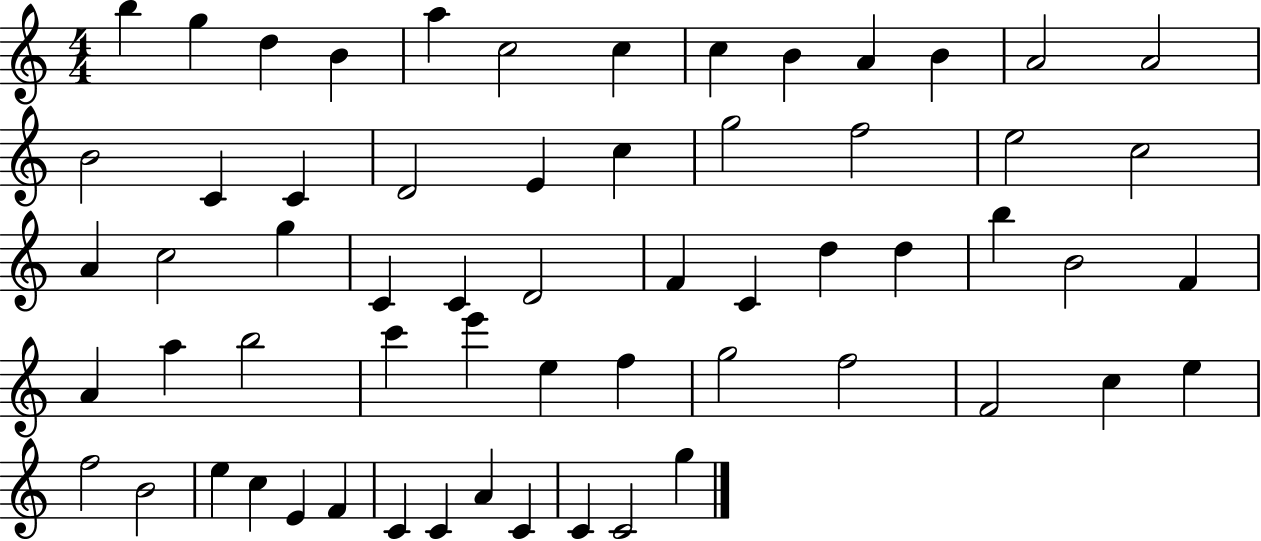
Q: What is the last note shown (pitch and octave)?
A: G5